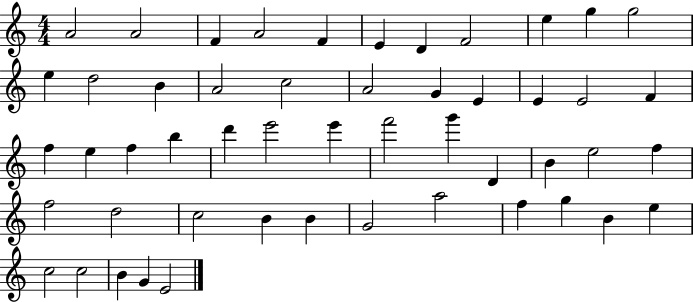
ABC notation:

X:1
T:
M:4/4
L:1/8
K:C
A4 A4 | F2 A4 F2 | E2 D2 F4 | e2 g2 g4 |
e2 d4 B2 | A4 c4 | A4 G2 E2 | E2 E4 F2 |
f2 e2 f2 b2 | d'2 e'4 e'2 | f'4 g'2 D2 | B2 e4 f2 |
f4 d4 | c4 B2 B2 | G4 a4 | f2 g2 B2 e2 |
c4 c4 | B2 G2 E4 |]